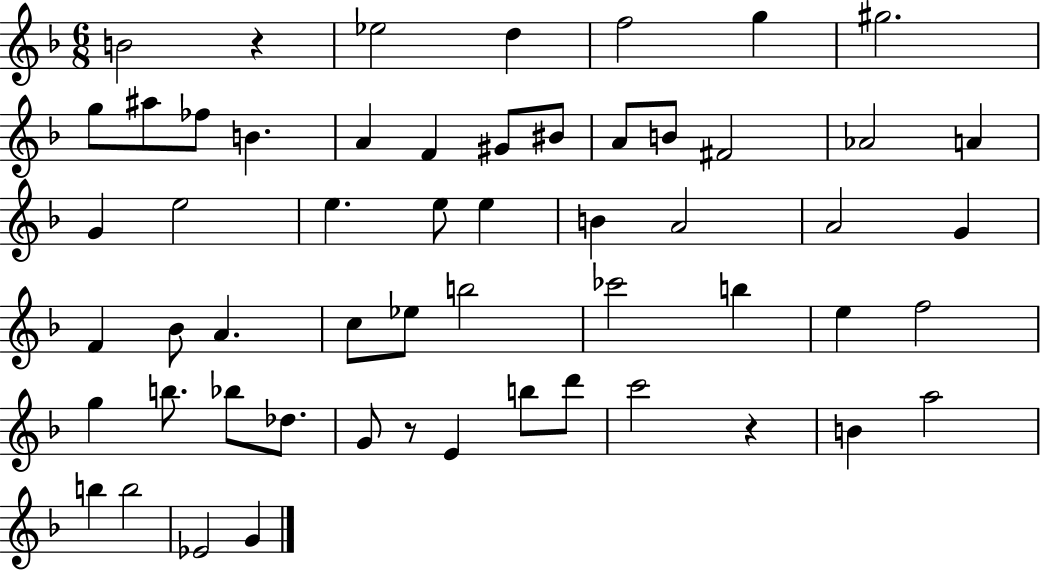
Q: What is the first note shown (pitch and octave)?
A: B4